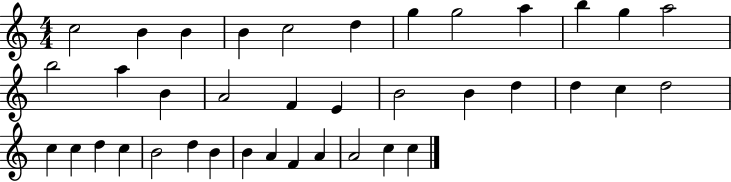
X:1
T:
M:4/4
L:1/8
K:C
c4 B2 B2 | B2 c4 d2 | g2 g4 a2 | b2 g2 a4 |
b4 a2 B2 | A4 F2 E2 | B4 B2 d2 | d2 c2 d4 |
c2 c2 d2 c2 | B4 d2 B2 | B2 A2 F2 A2 | A4 c2 c2 |]